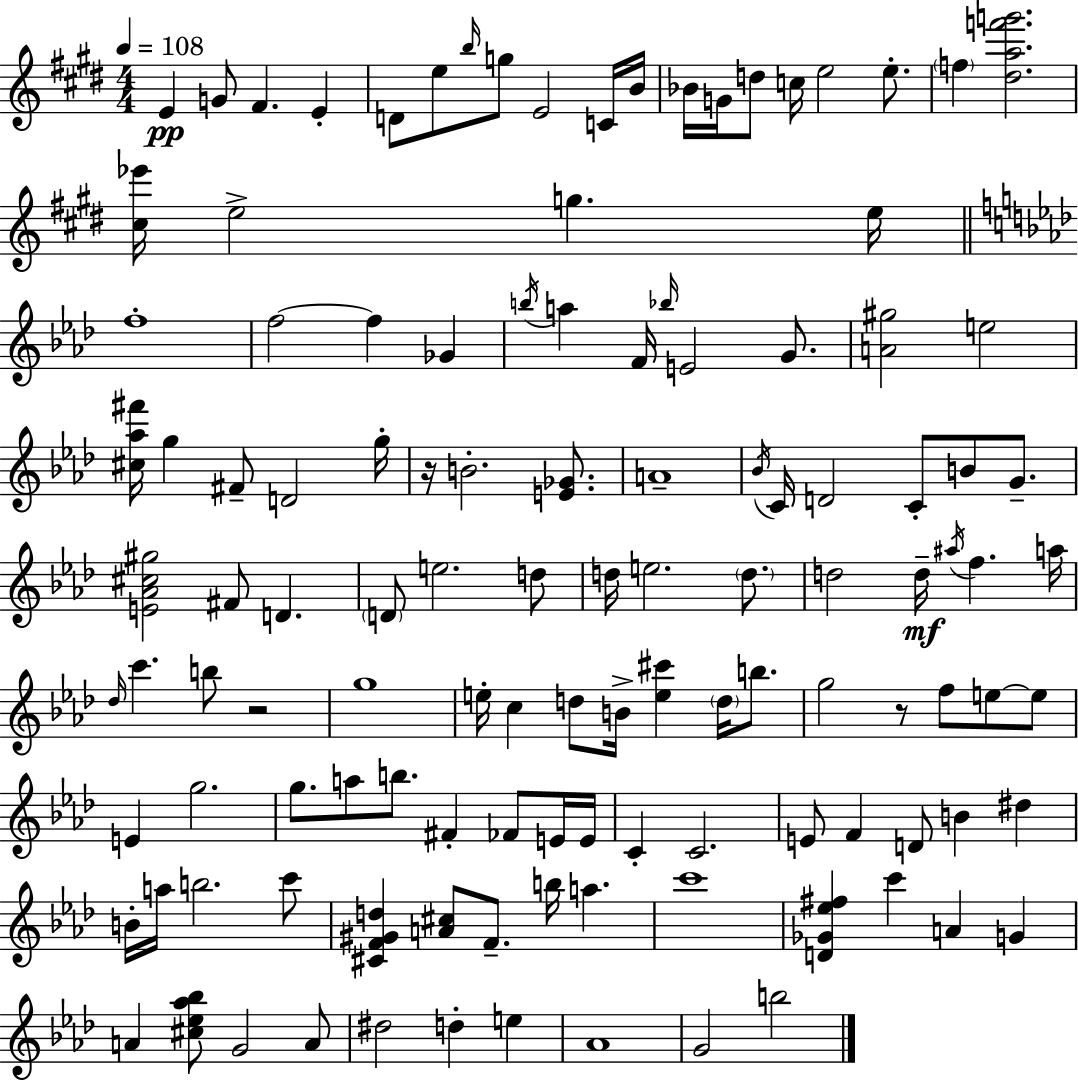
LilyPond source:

{
  \clef treble
  \numericTimeSignature
  \time 4/4
  \key e \major
  \tempo 4 = 108
  e'4\pp g'8 fis'4. e'4-. | d'8 e''8 \grace { b''16 } g''8 e'2 c'16 b'16 | bes'16 g'16 d''8 c''16 e''2 e''8.-. | \parenthesize f''4 <dis'' a'' f''' g'''>2. | \break <cis'' ees'''>16 e''2-> g''4. e''16 | \bar "||" \break \key aes \major f''1-. | f''2~ f''4 ges'4 | \acciaccatura { b''16 } a''4 f'16 \grace { bes''16 } e'2 g'8. | <a' gis''>2 e''2 | \break <cis'' aes'' fis'''>16 g''4 fis'8-- d'2 g''16-. | r16 b'2.-. <e' ges'>8. | a'1-- | \acciaccatura { bes'16 } c'16 d'2 c'8-. b'8 g'8.-- | \break <e' aes' cis'' gis''>2 fis'8 d'4. | \parenthesize d'8 e''2. d''8 | d''16 e''2. \parenthesize d''8. | d''2 d''16--\mf \acciaccatura { ais''16 } f''4. a''16 | \break \grace { des''16 } c'''4. b''8 r2 | g''1 | e''16-. c''4 d''8 b'16-> <e'' cis'''>4 \parenthesize d''16 b''8. | g''2 r8 f''8 e''8~ e''8 | \break e'4 g''2. | g''8. a''8 b''8. fis'4-. fes'8 e'16 e'16 | c'4-. c'2. | e'8 f'4 d'8 b'4 dis''4 | \break b'16-. a''16 b''2. c'''8 | <cis' f' gis' d''>4 <a' cis''>8 f'8.-- b''16 a''4. | c'''1 | <d' ges' ees'' fis''>4 c'''4 a'4 g'4 | \break a'4 <cis'' ees'' aes'' bes''>8 g'2 a'8 | dis''2 d''4-. e''4 | aes'1 | g'2 b''2 | \break \bar "|."
}